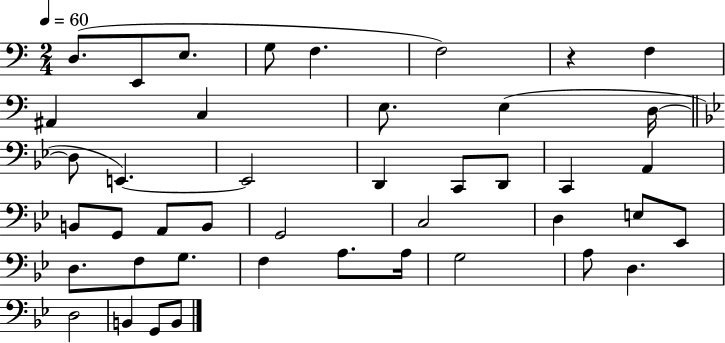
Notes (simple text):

D3/e. E2/e E3/e. G3/e F3/q. F3/h R/q F3/q A#2/q C3/q E3/e. E3/q D3/s D3/e E2/q. E2/h D2/q C2/e D2/e C2/q A2/q B2/e G2/e A2/e B2/e G2/h C3/h D3/q E3/e Eb2/e D3/e. F3/e G3/e. F3/q A3/e. A3/s G3/h A3/e D3/q. D3/h B2/q G2/e B2/e